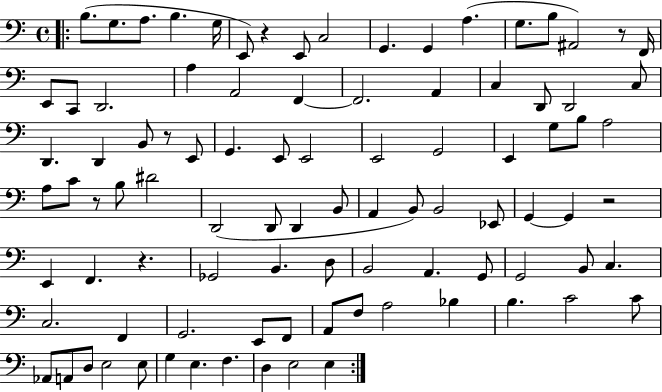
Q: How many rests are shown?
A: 6